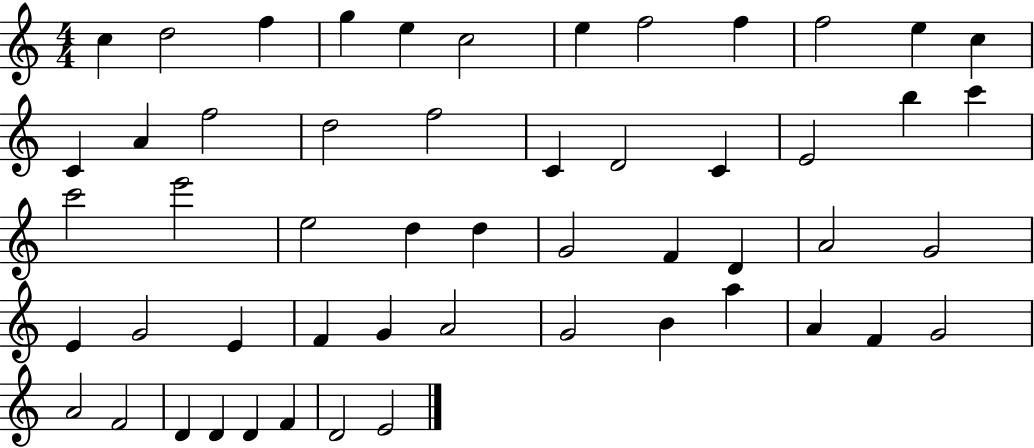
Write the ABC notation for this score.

X:1
T:
M:4/4
L:1/8
K:C
c2 d4 f2 | g2 e2 c4 | e2 f4 f2 | f4 e2 c2 |
C2 A2 f4 | d4 f4 | C2 D4 C2 | E4 b2 c'2 |
c'4 e'4 | e4 d2 d2 | G4 F2 D2 | A4 G4 |
E2 G4 E2 | F2 G2 A4 | G4 B2 a2 | A2 F2 G4 |
A4 F4 | D2 D2 D2 F2 | D4 E4 |]